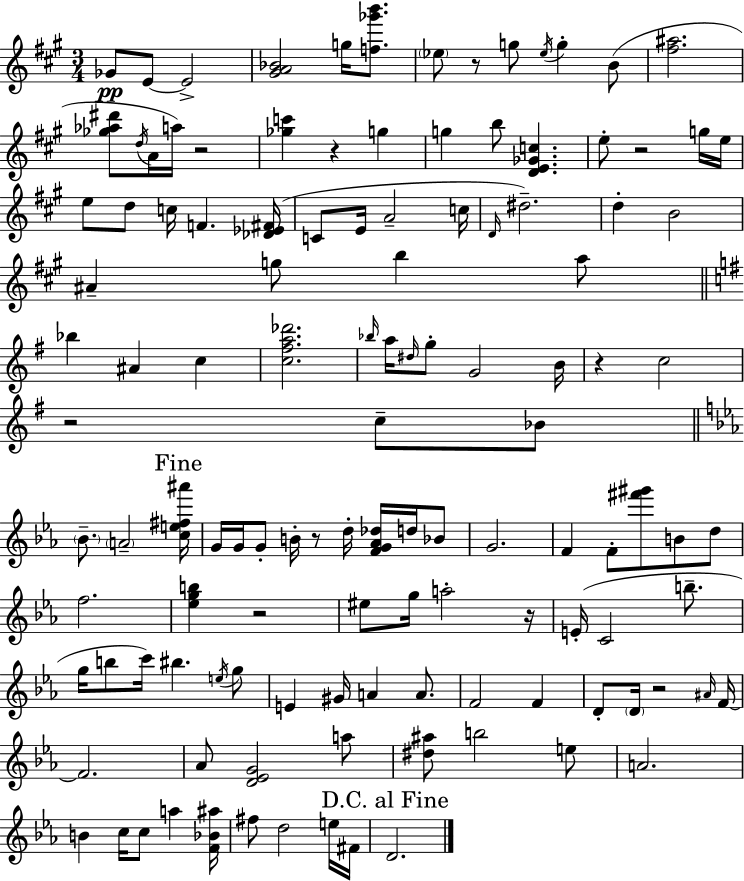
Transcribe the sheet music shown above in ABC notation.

X:1
T:
M:3/4
L:1/8
K:A
!pp!_G E- !accent!E4 | [GA_B]4 =g/2 [=f_g'=b']3/2 | _e z =g {/_e/2} .=g2 (B | [f^a]6 |
[_g_a^d'] {/=d/2} =A/2 =a/2) z4 | [_g=c']2 z2 =g2 | =g2 b [DE_G=c]3 | .e z4 =g/2 e/2 |
e d =c/2 =F3 ([_D_E^F]/2 | =C E/2 !tenuto!A4 =c/2 | {D/2} !tenuto!^d6) | .d2 B4 |
!tenuto!^A2 =g b2 =a ||
K:G
_b2 ^A2 c2 | [cfa_d']6 | {_b/2} a/2 {^d/2} .g G4 =B/2 | z2 c4 |
z4 !tenuto!c _B ||
K:Cm
!tenuto!B3/2 !tenuto!=A4 [c=e^f^a']/2 "^Fine"| G/2 G/2 .G .=B/2 z .d/2 [FGA_d]/2 =d/2 _B | G6 | F2 .F [^f'^g'] =B d |
f6 | [eg=b]2 z4 | ^e g/2 .=a4 z/2 | (.=E/2 C4 !tenuto!=b3/2 |
g/2 =b c'/2) ^b3 {/=e/2} g | =E2 ^G/2 =A2 =A3/2 | F4 F2 | .D D/2 z4 {^A/2} F/2- |
F6 | A [DEG]4 =a | [^d^a] =b4 =e | =A6 |
=B2 c/2 c =a2 [F_B^a]/2 | ^f d4 =e/2 ^F/2 | D6 "^D.C. al Fine"|]